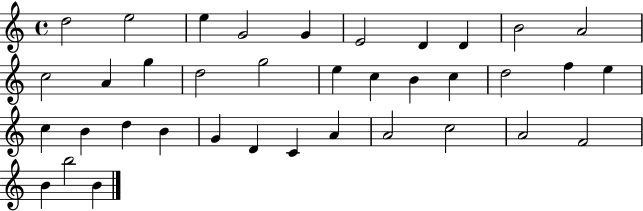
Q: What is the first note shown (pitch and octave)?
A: D5